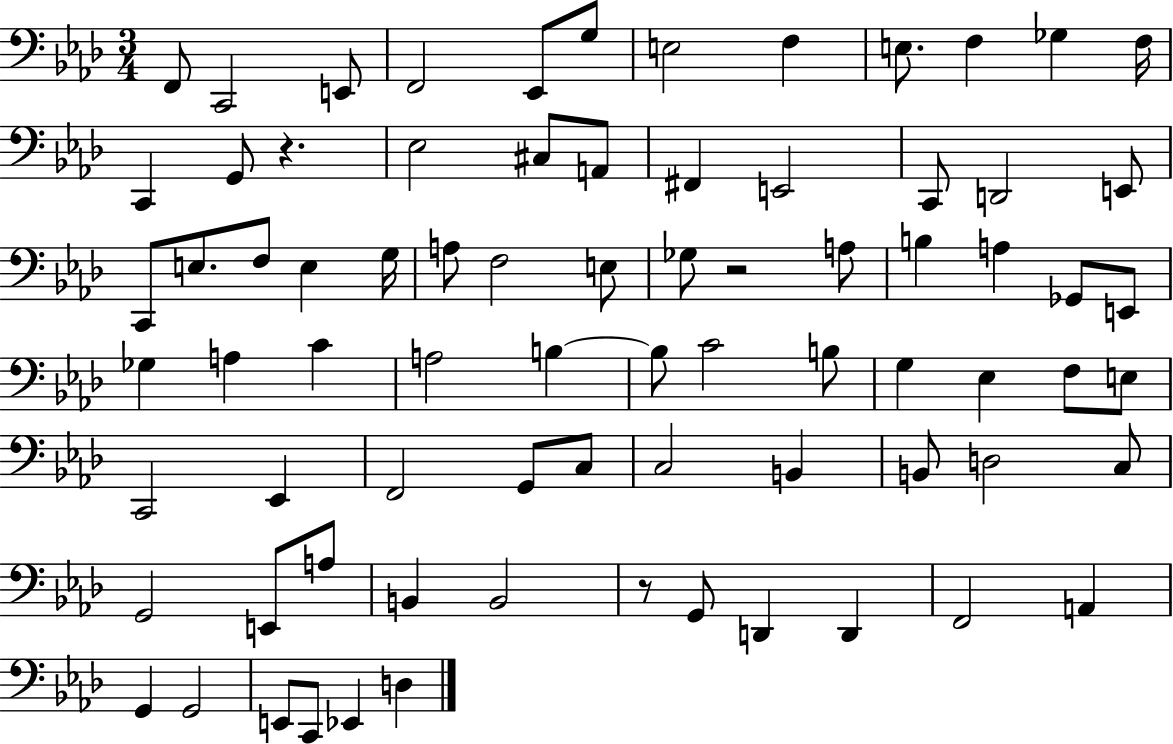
X:1
T:
M:3/4
L:1/8
K:Ab clef=bass
F,, C,,4 =E,, | F,,4 E,, G, | =E,4 F,2 | =E,3/2 F,2 _G,2 F,/2 |
C,,2 G,, z3 | E,4 ^C, =A,, | ^F,,2 =E,,4 | C,, =D,,4 =E,, |
C,, =E,3/2 F, =E,2 G,/2 | =A, F,4 =E, | _G, z4 =A, | =B,2 =A,2 _G,, =E,, |
_G,2 =A,2 C2 | =A,4 =B,2- | =B, C4 =B, | G,2 E,2 F, =E, |
C,,4 E,,2 | F,,4 G,, C, | C,4 =B,,2 | =B,, =D,4 C, |
G,,4 =E,, =A, | =B,,2 =B,,4 | z G,, =D,,2 =D,,2 | F,,4 =A,,2 |
G,,2 G,,4 | =E,, C,, _E,,2 =D,2 |]